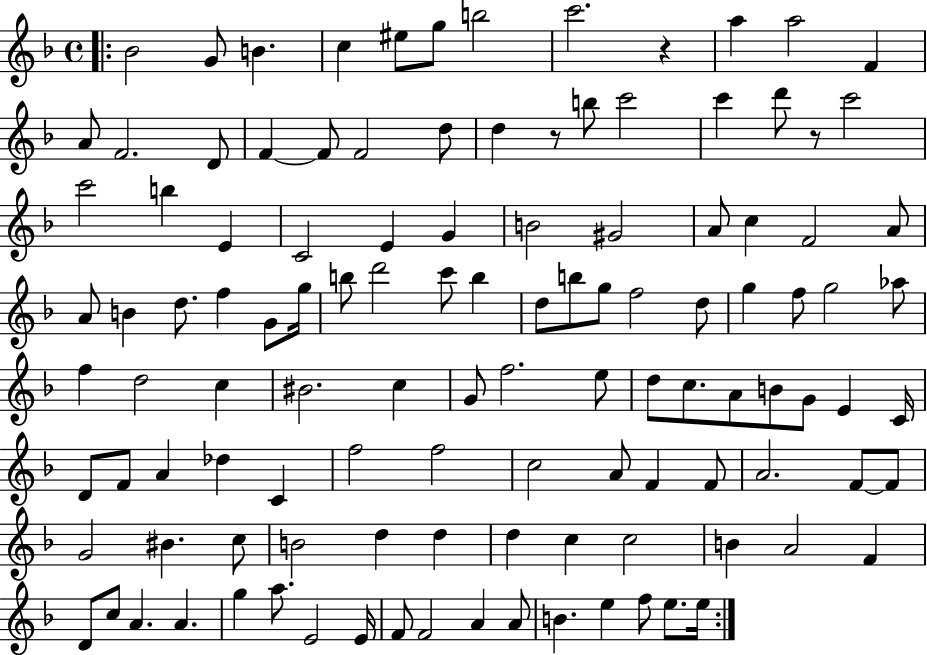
{
  \clef treble
  \time 4/4
  \defaultTimeSignature
  \key f \major
  \repeat volta 2 { \bar ".|:" bes'2 g'8 b'4. | c''4 eis''8 g''8 b''2 | c'''2. r4 | a''4 a''2 f'4 | \break a'8 f'2. d'8 | f'4~ f'8 f'2 d''8 | d''4 r8 b''8 c'''2 | c'''4 d'''8 r8 c'''2 | \break c'''2 b''4 e'4 | c'2 e'4 g'4 | b'2 gis'2 | a'8 c''4 f'2 a'8 | \break a'8 b'4 d''8. f''4 g'8 g''16 | b''8 d'''2 c'''8 b''4 | d''8 b''8 g''8 f''2 d''8 | g''4 f''8 g''2 aes''8 | \break f''4 d''2 c''4 | bis'2. c''4 | g'8 f''2. e''8 | d''8 c''8. a'8 b'8 g'8 e'4 c'16 | \break d'8 f'8 a'4 des''4 c'4 | f''2 f''2 | c''2 a'8 f'4 f'8 | a'2. f'8~ f'8 | \break g'2 bis'4. c''8 | b'2 d''4 d''4 | d''4 c''4 c''2 | b'4 a'2 f'4 | \break d'8 c''8 a'4. a'4. | g''4 a''8. e'2 e'16 | f'8 f'2 a'4 a'8 | b'4. e''4 f''8 e''8. e''16 | \break }
}